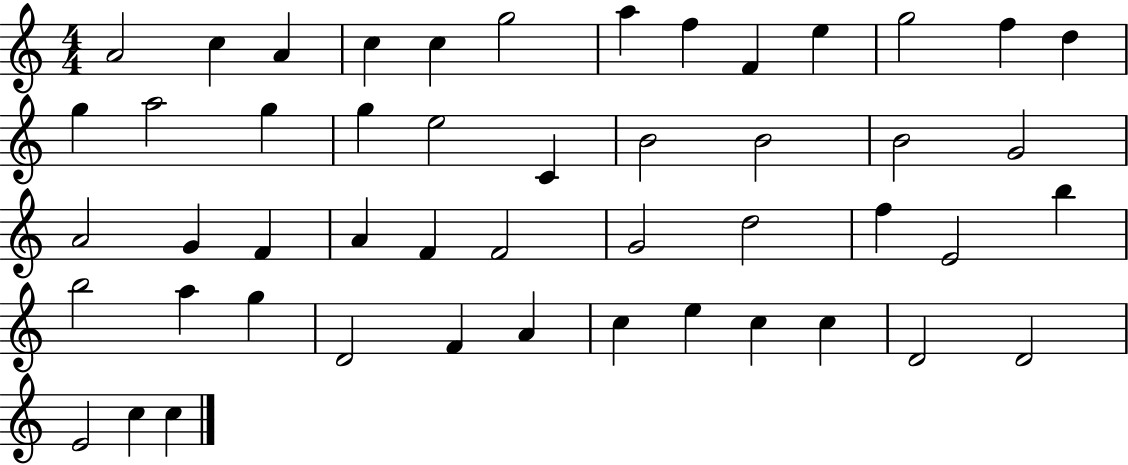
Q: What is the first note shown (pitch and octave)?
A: A4